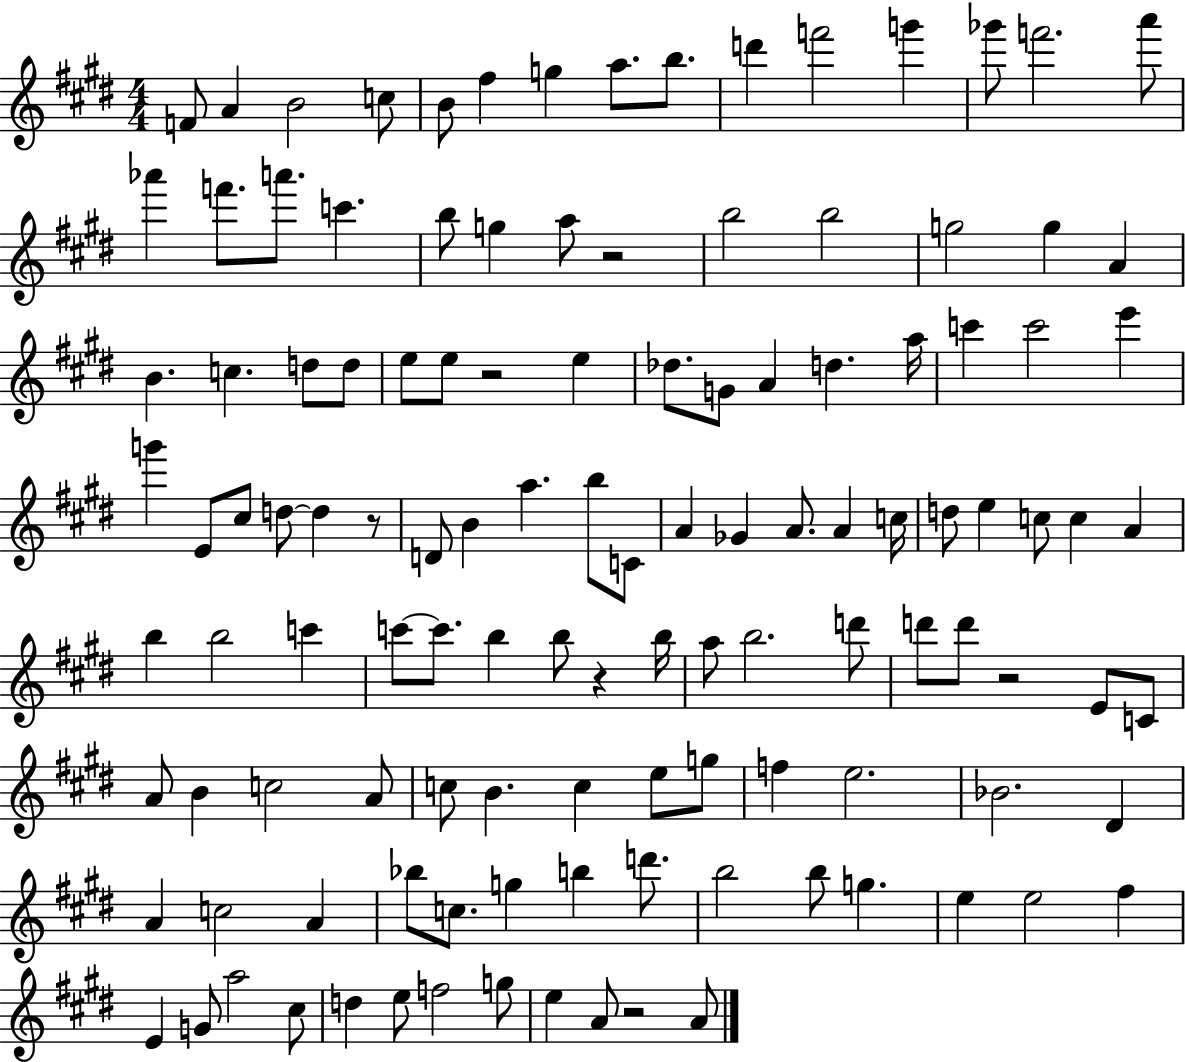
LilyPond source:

{
  \clef treble
  \numericTimeSignature
  \time 4/4
  \key e \major
  f'8 a'4 b'2 c''8 | b'8 fis''4 g''4 a''8. b''8. | d'''4 f'''2 g'''4 | ges'''8 f'''2. a'''8 | \break aes'''4 f'''8. a'''8. c'''4. | b''8 g''4 a''8 r2 | b''2 b''2 | g''2 g''4 a'4 | \break b'4. c''4. d''8 d''8 | e''8 e''8 r2 e''4 | des''8. g'8 a'4 d''4. a''16 | c'''4 c'''2 e'''4 | \break g'''4 e'8 cis''8 d''8~ d''4 r8 | d'8 b'4 a''4. b''8 c'8 | a'4 ges'4 a'8. a'4 c''16 | d''8 e''4 c''8 c''4 a'4 | \break b''4 b''2 c'''4 | c'''8~ c'''8. b''4 b''8 r4 b''16 | a''8 b''2. d'''8 | d'''8 d'''8 r2 e'8 c'8 | \break a'8 b'4 c''2 a'8 | c''8 b'4. c''4 e''8 g''8 | f''4 e''2. | bes'2. dis'4 | \break a'4 c''2 a'4 | bes''8 c''8. g''4 b''4 d'''8. | b''2 b''8 g''4. | e''4 e''2 fis''4 | \break e'4 g'8 a''2 cis''8 | d''4 e''8 f''2 g''8 | e''4 a'8 r2 a'8 | \bar "|."
}